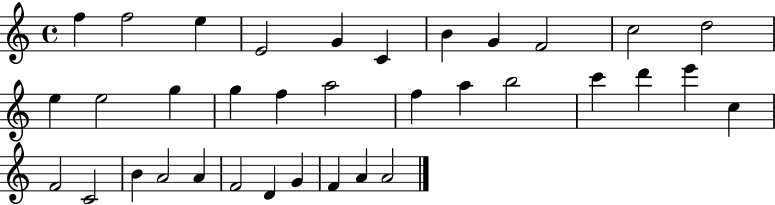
X:1
T:
M:C
L:1/8
K:C
f2 f4 e2 | E4 G2 C2 | B2 G2 F4 | c4 d4 |
e2 e4 g2 | g2 f2 a4 | f2 a2 b4 | c'2 d'2 e'2 c2 |
F4 C4 | B2 A4 A2 | F4 D2 G2 | F2 A2 A4 |]